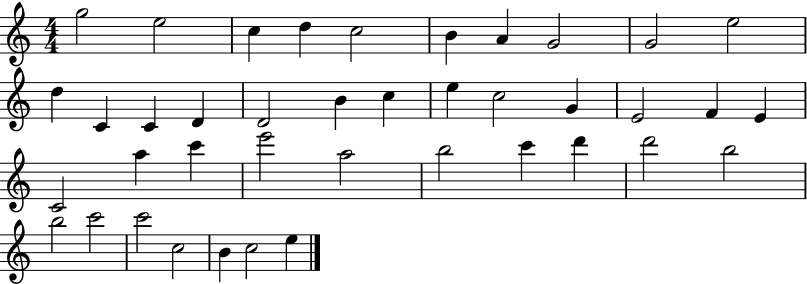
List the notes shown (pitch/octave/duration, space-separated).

G5/h E5/h C5/q D5/q C5/h B4/q A4/q G4/h G4/h E5/h D5/q C4/q C4/q D4/q D4/h B4/q C5/q E5/q C5/h G4/q E4/h F4/q E4/q C4/h A5/q C6/q E6/h A5/h B5/h C6/q D6/q D6/h B5/h B5/h C6/h C6/h C5/h B4/q C5/h E5/q